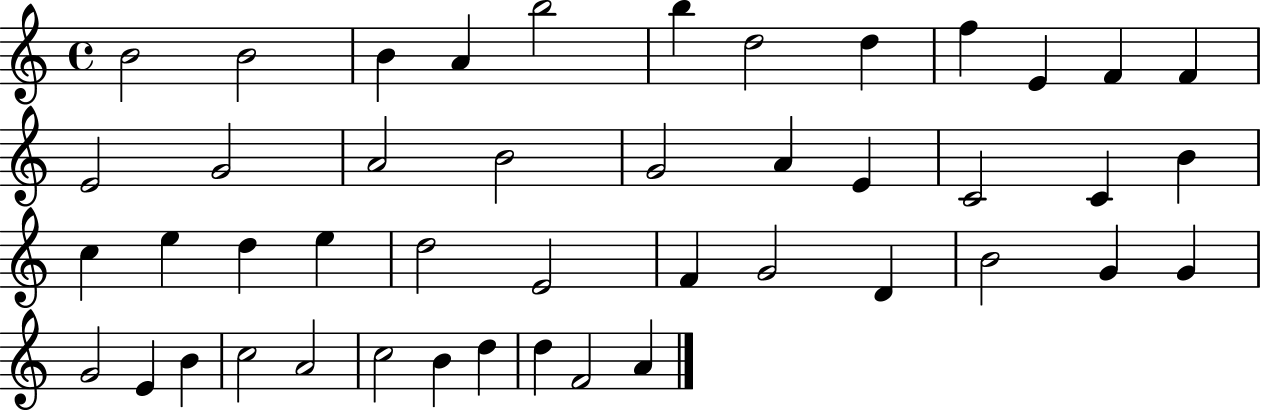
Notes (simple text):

B4/h B4/h B4/q A4/q B5/h B5/q D5/h D5/q F5/q E4/q F4/q F4/q E4/h G4/h A4/h B4/h G4/h A4/q E4/q C4/h C4/q B4/q C5/q E5/q D5/q E5/q D5/h E4/h F4/q G4/h D4/q B4/h G4/q G4/q G4/h E4/q B4/q C5/h A4/h C5/h B4/q D5/q D5/q F4/h A4/q